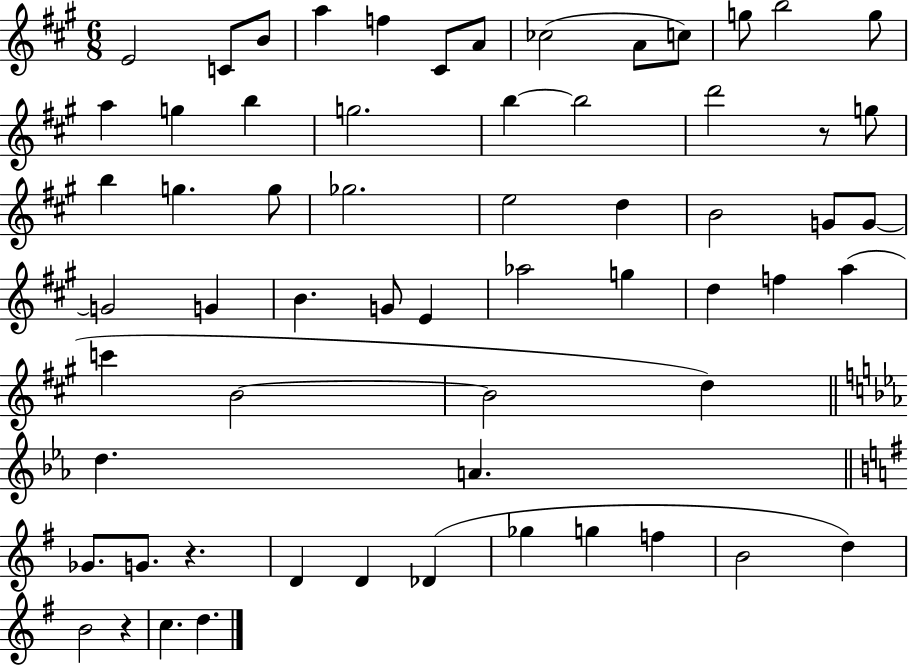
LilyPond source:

{
  \clef treble
  \numericTimeSignature
  \time 6/8
  \key a \major
  e'2 c'8 b'8 | a''4 f''4 cis'8 a'8 | ces''2( a'8 c''8) | g''8 b''2 g''8 | \break a''4 g''4 b''4 | g''2. | b''4~ b''2 | d'''2 r8 g''8 | \break b''4 g''4. g''8 | ges''2. | e''2 d''4 | b'2 g'8 g'8~ | \break g'2 g'4 | b'4. g'8 e'4 | aes''2 g''4 | d''4 f''4 a''4( | \break c'''4 b'2~ | b'2 d''4) | \bar "||" \break \key ees \major d''4. a'4. | \bar "||" \break \key g \major ges'8. g'8. r4. | d'4 d'4 des'4( | ges''4 g''4 f''4 | b'2 d''4) | \break b'2 r4 | c''4. d''4. | \bar "|."
}